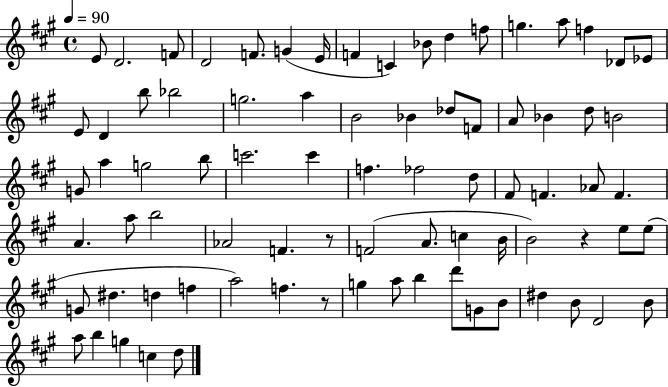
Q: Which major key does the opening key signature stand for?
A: A major